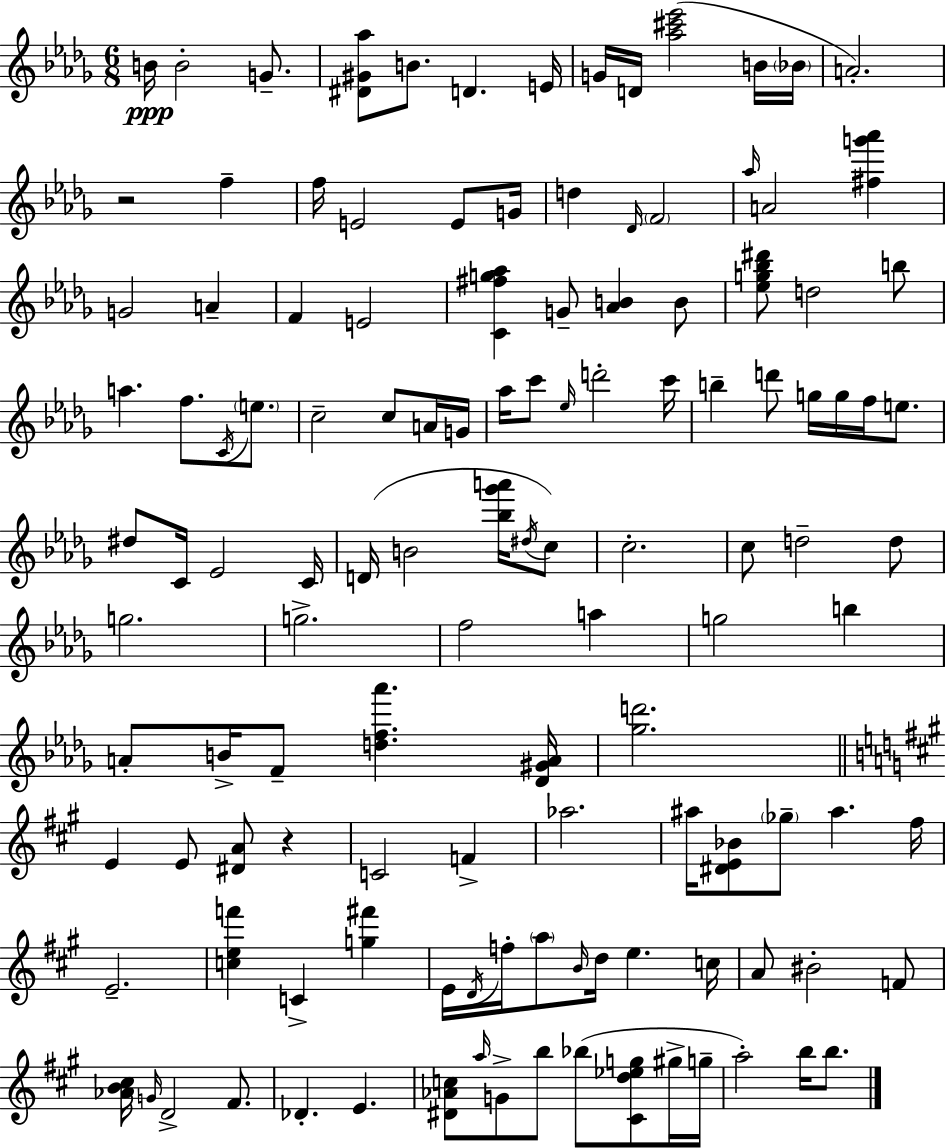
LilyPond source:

{
  \clef treble
  \numericTimeSignature
  \time 6/8
  \key bes \minor
  b'16\ppp b'2-. g'8.-- | <dis' gis' aes''>8 b'8. d'4. e'16 | g'16 d'16 <aes'' cis''' ees'''>2( b'16 \parenthesize bes'16 | a'2.-.) | \break r2 f''4-- | f''16 e'2 e'8 g'16 | d''4 \grace { des'16 } \parenthesize f'2 | \grace { aes''16 } a'2 <fis'' g''' aes'''>4 | \break g'2 a'4-- | f'4 e'2 | <c' fis'' g'' aes''>4 g'8-- <aes' b'>4 b'8 | <ees'' g'' bes'' dis'''>8 d''2 b''8 | \break a''4. f''8. \acciaccatura { c'16 } \parenthesize e''8. | c''2-- c''8 a'16 g'16 | aes''16 c'''8 \grace { ees''16 } d'''2-. c'''16 | b''4-- d'''8 g''16 g''16 f''16 e''8. | \break dis''8 c'16 ees'2 c'16 | d'16( b'2 <bes'' ges''' a'''>16 \acciaccatura { dis''16 }) c''8 | c''2.-. | c''8 d''2-- d''8 | \break g''2. | g''2.-> | f''2 a''4 | g''2 b''4 | \break a'8-. b'16-> f'8-- <d'' f'' aes'''>4. <des' gis' a'>16 | <ges'' d'''>2. | \bar "||" \break \key a \major e'4 e'8 <dis' a'>8 r4 | c'2 f'4-> | aes''2. | ais''16 <dis' e' bes'>8 \parenthesize ges''8-- ais''4. fis''16 | \break e'2.-- | <c'' e'' f'''>4 c'4-> <g'' fis'''>4 | e'16 \acciaccatura { d'16 } f''16-. \parenthesize a''8 \grace { b'16 } d''16 e''4. c''16 | a'8 bis'2-. f'8 | \break <aes' b' cis''>16 \grace { g'16 } d'2-> fis'8. | des'4.-. e'4. | <dis' aes' c''>8 \grace { a''16 } g'8-> b''8 bes''8( <cis' d'' ees'' g''>8 gis''16-> g''16-- | a''2-.) b''16 b''8. | \break \bar "|."
}